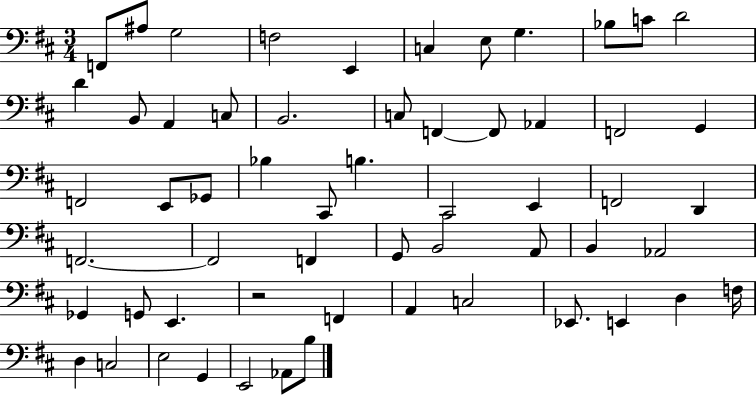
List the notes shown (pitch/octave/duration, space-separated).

F2/e A#3/e G3/h F3/h E2/q C3/q E3/e G3/q. Bb3/e C4/e D4/h D4/q B2/e A2/q C3/e B2/h. C3/e F2/q F2/e Ab2/q F2/h G2/q F2/h E2/e Gb2/e Bb3/q C#2/e B3/q. C#2/h E2/q F2/h D2/q F2/h. F2/h F2/q G2/e B2/h A2/e B2/q Ab2/h Gb2/q G2/e E2/q. R/h F2/q A2/q C3/h Eb2/e. E2/q D3/q F3/s D3/q C3/h E3/h G2/q E2/h Ab2/e B3/e